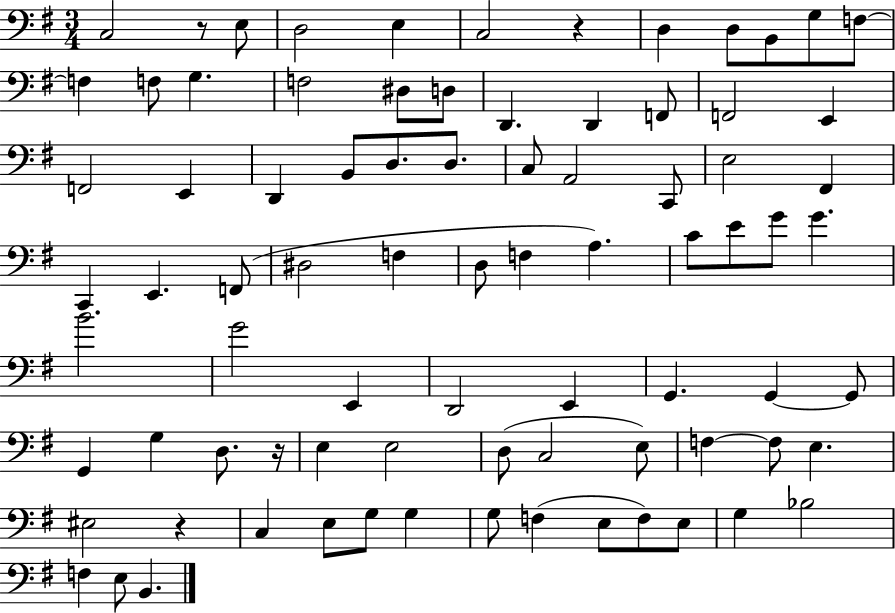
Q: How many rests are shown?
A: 4